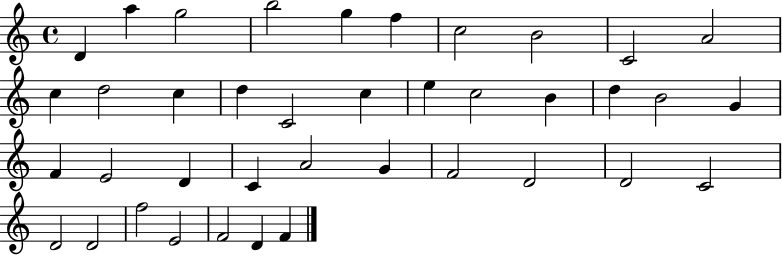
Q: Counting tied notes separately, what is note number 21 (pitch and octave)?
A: B4